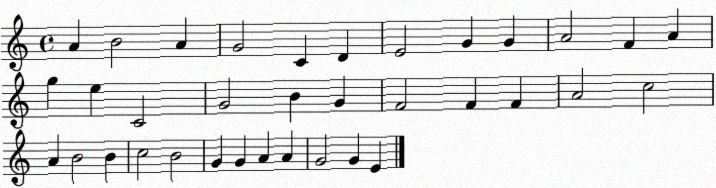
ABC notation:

X:1
T:
M:C
L:1/8
K:C
A2 B4 A2 | G4 C2 D2 | E4 G2 G2 | A4 F2 A2 |
g2 e2 C4 | G4 B2 G2 | F4 F2 F2 | A4 c4 |
A2 B4 B2 | c4 B4 | G2 G2 A2 A2 | G4 G2 E2 |]